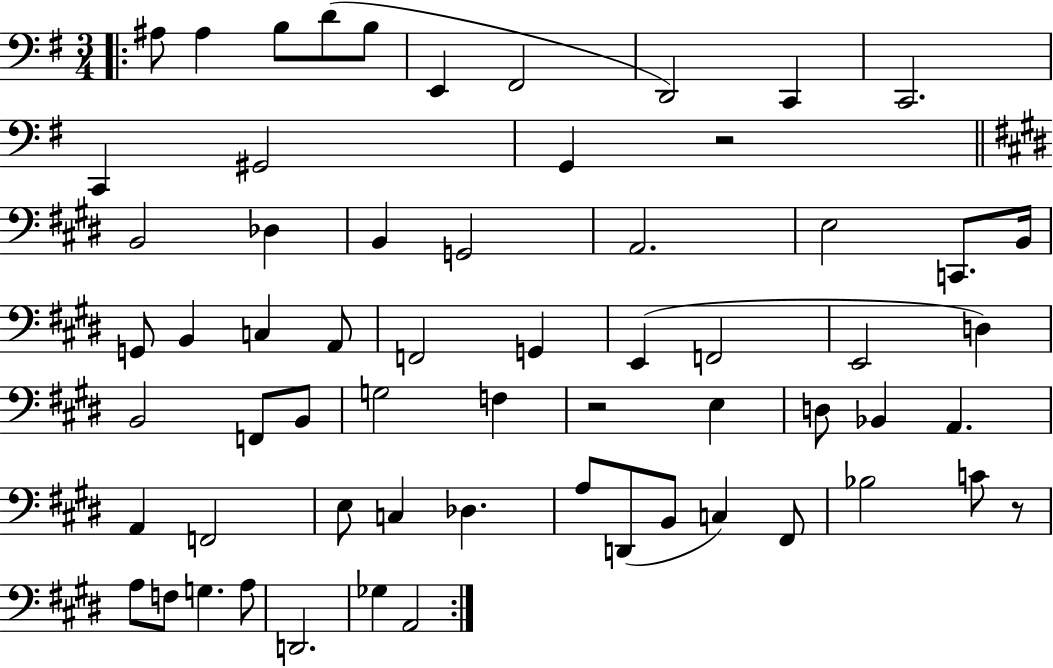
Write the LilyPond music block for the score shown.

{
  \clef bass
  \numericTimeSignature
  \time 3/4
  \key g \major
  \repeat volta 2 { \bar ".|:" ais8 ais4 b8 d'8( b8 | e,4 fis,2 | d,2) c,4 | c,2. | \break c,4 gis,2 | g,4 r2 | \bar "||" \break \key e \major b,2 des4 | b,4 g,2 | a,2. | e2 c,8. b,16 | \break g,8 b,4 c4 a,8 | f,2 g,4 | e,4( f,2 | e,2 d4) | \break b,2 f,8 b,8 | g2 f4 | r2 e4 | d8 bes,4 a,4. | \break a,4 f,2 | e8 c4 des4. | a8 d,8( b,8 c4) fis,8 | bes2 c'8 r8 | \break a8 f8 g4. a8 | d,2. | ges4 a,2 | }
}